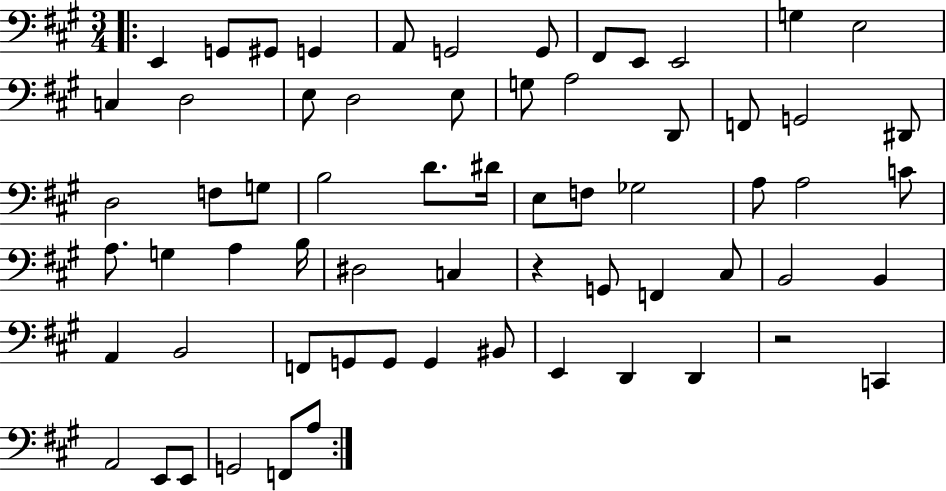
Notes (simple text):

E2/q G2/e G#2/e G2/q A2/e G2/h G2/e F#2/e E2/e E2/h G3/q E3/h C3/q D3/h E3/e D3/h E3/e G3/e A3/h D2/e F2/e G2/h D#2/e D3/h F3/e G3/e B3/h D4/e. D#4/s E3/e F3/e Gb3/h A3/e A3/h C4/e A3/e. G3/q A3/q B3/s D#3/h C3/q R/q G2/e F2/q C#3/e B2/h B2/q A2/q B2/h F2/e G2/e G2/e G2/q B#2/e E2/q D2/q D2/q R/h C2/q A2/h E2/e E2/e G2/h F2/e A3/e